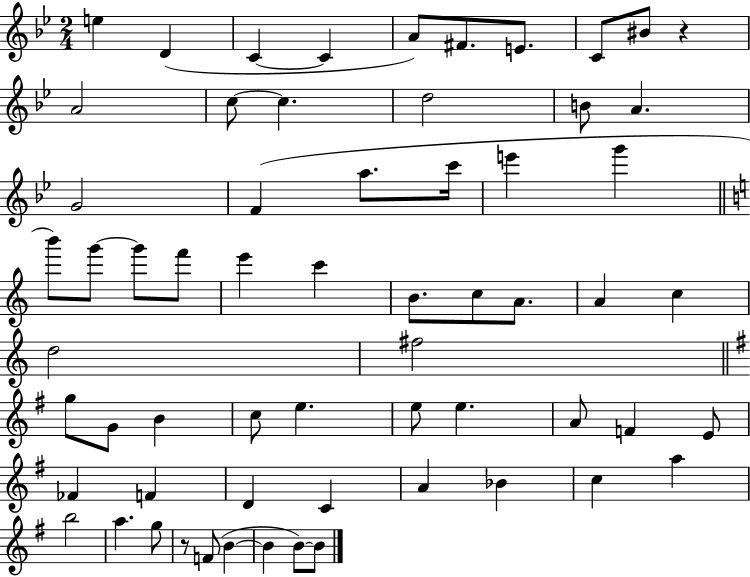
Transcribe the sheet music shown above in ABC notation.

X:1
T:
M:2/4
L:1/8
K:Bb
=e2 (D2 | C2- C2 | A) ^F3/2 =E3/2 | C ^B z2 |
A4 | c- c3 | d4 | =B A3 |
G4 | (F2 a3/2 c'/2 | =e'2 g'2 ||
K:Am
b') g'- g' f' | e'2 c'2 | B3/2 c A3/2 | A2 c2 |
d4 | ^f4 ||
K:G
g G B2 | c e3 | e e3 | A =F2 E |
_F2 =F2 | D2 C2 | A2 _B2 | c2 a2 |
b4 | a3 g | z (=F B2- | B2 B-) B |]